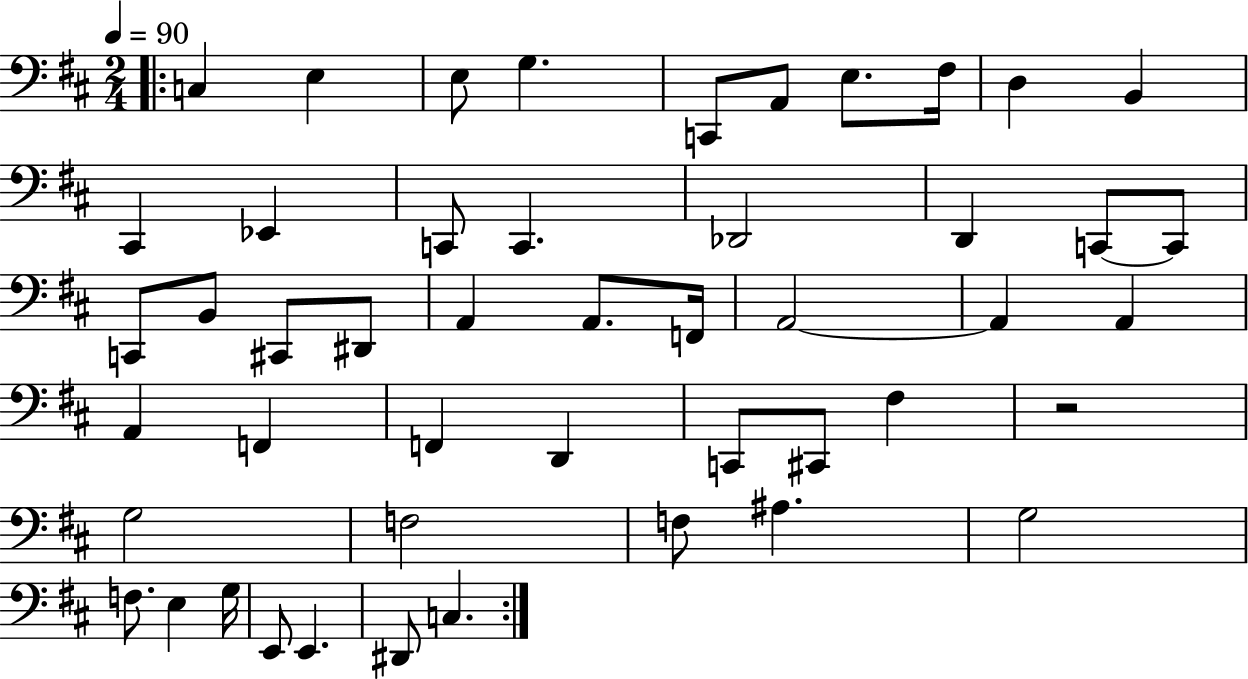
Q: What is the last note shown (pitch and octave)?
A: C3